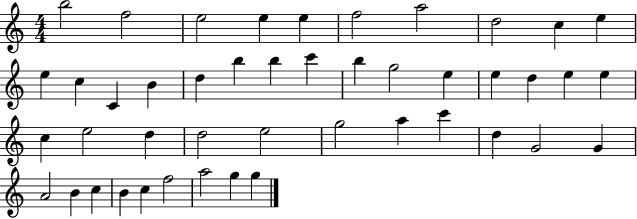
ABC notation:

X:1
T:
M:4/4
L:1/8
K:C
b4 f4 | e4 e2 e2 | f4 a4 | d4 c2 e2 |
e2 c2 C2 B2 | d2 b2 b2 c'2 | b2 g4 e2 | e2 d2 e2 e2 |
c2 e4 d2 | d4 e4 | g4 a2 c'2 | d2 G4 G2 |
A4 B2 c2 | B2 c2 f4 | a4 g2 g2 |]